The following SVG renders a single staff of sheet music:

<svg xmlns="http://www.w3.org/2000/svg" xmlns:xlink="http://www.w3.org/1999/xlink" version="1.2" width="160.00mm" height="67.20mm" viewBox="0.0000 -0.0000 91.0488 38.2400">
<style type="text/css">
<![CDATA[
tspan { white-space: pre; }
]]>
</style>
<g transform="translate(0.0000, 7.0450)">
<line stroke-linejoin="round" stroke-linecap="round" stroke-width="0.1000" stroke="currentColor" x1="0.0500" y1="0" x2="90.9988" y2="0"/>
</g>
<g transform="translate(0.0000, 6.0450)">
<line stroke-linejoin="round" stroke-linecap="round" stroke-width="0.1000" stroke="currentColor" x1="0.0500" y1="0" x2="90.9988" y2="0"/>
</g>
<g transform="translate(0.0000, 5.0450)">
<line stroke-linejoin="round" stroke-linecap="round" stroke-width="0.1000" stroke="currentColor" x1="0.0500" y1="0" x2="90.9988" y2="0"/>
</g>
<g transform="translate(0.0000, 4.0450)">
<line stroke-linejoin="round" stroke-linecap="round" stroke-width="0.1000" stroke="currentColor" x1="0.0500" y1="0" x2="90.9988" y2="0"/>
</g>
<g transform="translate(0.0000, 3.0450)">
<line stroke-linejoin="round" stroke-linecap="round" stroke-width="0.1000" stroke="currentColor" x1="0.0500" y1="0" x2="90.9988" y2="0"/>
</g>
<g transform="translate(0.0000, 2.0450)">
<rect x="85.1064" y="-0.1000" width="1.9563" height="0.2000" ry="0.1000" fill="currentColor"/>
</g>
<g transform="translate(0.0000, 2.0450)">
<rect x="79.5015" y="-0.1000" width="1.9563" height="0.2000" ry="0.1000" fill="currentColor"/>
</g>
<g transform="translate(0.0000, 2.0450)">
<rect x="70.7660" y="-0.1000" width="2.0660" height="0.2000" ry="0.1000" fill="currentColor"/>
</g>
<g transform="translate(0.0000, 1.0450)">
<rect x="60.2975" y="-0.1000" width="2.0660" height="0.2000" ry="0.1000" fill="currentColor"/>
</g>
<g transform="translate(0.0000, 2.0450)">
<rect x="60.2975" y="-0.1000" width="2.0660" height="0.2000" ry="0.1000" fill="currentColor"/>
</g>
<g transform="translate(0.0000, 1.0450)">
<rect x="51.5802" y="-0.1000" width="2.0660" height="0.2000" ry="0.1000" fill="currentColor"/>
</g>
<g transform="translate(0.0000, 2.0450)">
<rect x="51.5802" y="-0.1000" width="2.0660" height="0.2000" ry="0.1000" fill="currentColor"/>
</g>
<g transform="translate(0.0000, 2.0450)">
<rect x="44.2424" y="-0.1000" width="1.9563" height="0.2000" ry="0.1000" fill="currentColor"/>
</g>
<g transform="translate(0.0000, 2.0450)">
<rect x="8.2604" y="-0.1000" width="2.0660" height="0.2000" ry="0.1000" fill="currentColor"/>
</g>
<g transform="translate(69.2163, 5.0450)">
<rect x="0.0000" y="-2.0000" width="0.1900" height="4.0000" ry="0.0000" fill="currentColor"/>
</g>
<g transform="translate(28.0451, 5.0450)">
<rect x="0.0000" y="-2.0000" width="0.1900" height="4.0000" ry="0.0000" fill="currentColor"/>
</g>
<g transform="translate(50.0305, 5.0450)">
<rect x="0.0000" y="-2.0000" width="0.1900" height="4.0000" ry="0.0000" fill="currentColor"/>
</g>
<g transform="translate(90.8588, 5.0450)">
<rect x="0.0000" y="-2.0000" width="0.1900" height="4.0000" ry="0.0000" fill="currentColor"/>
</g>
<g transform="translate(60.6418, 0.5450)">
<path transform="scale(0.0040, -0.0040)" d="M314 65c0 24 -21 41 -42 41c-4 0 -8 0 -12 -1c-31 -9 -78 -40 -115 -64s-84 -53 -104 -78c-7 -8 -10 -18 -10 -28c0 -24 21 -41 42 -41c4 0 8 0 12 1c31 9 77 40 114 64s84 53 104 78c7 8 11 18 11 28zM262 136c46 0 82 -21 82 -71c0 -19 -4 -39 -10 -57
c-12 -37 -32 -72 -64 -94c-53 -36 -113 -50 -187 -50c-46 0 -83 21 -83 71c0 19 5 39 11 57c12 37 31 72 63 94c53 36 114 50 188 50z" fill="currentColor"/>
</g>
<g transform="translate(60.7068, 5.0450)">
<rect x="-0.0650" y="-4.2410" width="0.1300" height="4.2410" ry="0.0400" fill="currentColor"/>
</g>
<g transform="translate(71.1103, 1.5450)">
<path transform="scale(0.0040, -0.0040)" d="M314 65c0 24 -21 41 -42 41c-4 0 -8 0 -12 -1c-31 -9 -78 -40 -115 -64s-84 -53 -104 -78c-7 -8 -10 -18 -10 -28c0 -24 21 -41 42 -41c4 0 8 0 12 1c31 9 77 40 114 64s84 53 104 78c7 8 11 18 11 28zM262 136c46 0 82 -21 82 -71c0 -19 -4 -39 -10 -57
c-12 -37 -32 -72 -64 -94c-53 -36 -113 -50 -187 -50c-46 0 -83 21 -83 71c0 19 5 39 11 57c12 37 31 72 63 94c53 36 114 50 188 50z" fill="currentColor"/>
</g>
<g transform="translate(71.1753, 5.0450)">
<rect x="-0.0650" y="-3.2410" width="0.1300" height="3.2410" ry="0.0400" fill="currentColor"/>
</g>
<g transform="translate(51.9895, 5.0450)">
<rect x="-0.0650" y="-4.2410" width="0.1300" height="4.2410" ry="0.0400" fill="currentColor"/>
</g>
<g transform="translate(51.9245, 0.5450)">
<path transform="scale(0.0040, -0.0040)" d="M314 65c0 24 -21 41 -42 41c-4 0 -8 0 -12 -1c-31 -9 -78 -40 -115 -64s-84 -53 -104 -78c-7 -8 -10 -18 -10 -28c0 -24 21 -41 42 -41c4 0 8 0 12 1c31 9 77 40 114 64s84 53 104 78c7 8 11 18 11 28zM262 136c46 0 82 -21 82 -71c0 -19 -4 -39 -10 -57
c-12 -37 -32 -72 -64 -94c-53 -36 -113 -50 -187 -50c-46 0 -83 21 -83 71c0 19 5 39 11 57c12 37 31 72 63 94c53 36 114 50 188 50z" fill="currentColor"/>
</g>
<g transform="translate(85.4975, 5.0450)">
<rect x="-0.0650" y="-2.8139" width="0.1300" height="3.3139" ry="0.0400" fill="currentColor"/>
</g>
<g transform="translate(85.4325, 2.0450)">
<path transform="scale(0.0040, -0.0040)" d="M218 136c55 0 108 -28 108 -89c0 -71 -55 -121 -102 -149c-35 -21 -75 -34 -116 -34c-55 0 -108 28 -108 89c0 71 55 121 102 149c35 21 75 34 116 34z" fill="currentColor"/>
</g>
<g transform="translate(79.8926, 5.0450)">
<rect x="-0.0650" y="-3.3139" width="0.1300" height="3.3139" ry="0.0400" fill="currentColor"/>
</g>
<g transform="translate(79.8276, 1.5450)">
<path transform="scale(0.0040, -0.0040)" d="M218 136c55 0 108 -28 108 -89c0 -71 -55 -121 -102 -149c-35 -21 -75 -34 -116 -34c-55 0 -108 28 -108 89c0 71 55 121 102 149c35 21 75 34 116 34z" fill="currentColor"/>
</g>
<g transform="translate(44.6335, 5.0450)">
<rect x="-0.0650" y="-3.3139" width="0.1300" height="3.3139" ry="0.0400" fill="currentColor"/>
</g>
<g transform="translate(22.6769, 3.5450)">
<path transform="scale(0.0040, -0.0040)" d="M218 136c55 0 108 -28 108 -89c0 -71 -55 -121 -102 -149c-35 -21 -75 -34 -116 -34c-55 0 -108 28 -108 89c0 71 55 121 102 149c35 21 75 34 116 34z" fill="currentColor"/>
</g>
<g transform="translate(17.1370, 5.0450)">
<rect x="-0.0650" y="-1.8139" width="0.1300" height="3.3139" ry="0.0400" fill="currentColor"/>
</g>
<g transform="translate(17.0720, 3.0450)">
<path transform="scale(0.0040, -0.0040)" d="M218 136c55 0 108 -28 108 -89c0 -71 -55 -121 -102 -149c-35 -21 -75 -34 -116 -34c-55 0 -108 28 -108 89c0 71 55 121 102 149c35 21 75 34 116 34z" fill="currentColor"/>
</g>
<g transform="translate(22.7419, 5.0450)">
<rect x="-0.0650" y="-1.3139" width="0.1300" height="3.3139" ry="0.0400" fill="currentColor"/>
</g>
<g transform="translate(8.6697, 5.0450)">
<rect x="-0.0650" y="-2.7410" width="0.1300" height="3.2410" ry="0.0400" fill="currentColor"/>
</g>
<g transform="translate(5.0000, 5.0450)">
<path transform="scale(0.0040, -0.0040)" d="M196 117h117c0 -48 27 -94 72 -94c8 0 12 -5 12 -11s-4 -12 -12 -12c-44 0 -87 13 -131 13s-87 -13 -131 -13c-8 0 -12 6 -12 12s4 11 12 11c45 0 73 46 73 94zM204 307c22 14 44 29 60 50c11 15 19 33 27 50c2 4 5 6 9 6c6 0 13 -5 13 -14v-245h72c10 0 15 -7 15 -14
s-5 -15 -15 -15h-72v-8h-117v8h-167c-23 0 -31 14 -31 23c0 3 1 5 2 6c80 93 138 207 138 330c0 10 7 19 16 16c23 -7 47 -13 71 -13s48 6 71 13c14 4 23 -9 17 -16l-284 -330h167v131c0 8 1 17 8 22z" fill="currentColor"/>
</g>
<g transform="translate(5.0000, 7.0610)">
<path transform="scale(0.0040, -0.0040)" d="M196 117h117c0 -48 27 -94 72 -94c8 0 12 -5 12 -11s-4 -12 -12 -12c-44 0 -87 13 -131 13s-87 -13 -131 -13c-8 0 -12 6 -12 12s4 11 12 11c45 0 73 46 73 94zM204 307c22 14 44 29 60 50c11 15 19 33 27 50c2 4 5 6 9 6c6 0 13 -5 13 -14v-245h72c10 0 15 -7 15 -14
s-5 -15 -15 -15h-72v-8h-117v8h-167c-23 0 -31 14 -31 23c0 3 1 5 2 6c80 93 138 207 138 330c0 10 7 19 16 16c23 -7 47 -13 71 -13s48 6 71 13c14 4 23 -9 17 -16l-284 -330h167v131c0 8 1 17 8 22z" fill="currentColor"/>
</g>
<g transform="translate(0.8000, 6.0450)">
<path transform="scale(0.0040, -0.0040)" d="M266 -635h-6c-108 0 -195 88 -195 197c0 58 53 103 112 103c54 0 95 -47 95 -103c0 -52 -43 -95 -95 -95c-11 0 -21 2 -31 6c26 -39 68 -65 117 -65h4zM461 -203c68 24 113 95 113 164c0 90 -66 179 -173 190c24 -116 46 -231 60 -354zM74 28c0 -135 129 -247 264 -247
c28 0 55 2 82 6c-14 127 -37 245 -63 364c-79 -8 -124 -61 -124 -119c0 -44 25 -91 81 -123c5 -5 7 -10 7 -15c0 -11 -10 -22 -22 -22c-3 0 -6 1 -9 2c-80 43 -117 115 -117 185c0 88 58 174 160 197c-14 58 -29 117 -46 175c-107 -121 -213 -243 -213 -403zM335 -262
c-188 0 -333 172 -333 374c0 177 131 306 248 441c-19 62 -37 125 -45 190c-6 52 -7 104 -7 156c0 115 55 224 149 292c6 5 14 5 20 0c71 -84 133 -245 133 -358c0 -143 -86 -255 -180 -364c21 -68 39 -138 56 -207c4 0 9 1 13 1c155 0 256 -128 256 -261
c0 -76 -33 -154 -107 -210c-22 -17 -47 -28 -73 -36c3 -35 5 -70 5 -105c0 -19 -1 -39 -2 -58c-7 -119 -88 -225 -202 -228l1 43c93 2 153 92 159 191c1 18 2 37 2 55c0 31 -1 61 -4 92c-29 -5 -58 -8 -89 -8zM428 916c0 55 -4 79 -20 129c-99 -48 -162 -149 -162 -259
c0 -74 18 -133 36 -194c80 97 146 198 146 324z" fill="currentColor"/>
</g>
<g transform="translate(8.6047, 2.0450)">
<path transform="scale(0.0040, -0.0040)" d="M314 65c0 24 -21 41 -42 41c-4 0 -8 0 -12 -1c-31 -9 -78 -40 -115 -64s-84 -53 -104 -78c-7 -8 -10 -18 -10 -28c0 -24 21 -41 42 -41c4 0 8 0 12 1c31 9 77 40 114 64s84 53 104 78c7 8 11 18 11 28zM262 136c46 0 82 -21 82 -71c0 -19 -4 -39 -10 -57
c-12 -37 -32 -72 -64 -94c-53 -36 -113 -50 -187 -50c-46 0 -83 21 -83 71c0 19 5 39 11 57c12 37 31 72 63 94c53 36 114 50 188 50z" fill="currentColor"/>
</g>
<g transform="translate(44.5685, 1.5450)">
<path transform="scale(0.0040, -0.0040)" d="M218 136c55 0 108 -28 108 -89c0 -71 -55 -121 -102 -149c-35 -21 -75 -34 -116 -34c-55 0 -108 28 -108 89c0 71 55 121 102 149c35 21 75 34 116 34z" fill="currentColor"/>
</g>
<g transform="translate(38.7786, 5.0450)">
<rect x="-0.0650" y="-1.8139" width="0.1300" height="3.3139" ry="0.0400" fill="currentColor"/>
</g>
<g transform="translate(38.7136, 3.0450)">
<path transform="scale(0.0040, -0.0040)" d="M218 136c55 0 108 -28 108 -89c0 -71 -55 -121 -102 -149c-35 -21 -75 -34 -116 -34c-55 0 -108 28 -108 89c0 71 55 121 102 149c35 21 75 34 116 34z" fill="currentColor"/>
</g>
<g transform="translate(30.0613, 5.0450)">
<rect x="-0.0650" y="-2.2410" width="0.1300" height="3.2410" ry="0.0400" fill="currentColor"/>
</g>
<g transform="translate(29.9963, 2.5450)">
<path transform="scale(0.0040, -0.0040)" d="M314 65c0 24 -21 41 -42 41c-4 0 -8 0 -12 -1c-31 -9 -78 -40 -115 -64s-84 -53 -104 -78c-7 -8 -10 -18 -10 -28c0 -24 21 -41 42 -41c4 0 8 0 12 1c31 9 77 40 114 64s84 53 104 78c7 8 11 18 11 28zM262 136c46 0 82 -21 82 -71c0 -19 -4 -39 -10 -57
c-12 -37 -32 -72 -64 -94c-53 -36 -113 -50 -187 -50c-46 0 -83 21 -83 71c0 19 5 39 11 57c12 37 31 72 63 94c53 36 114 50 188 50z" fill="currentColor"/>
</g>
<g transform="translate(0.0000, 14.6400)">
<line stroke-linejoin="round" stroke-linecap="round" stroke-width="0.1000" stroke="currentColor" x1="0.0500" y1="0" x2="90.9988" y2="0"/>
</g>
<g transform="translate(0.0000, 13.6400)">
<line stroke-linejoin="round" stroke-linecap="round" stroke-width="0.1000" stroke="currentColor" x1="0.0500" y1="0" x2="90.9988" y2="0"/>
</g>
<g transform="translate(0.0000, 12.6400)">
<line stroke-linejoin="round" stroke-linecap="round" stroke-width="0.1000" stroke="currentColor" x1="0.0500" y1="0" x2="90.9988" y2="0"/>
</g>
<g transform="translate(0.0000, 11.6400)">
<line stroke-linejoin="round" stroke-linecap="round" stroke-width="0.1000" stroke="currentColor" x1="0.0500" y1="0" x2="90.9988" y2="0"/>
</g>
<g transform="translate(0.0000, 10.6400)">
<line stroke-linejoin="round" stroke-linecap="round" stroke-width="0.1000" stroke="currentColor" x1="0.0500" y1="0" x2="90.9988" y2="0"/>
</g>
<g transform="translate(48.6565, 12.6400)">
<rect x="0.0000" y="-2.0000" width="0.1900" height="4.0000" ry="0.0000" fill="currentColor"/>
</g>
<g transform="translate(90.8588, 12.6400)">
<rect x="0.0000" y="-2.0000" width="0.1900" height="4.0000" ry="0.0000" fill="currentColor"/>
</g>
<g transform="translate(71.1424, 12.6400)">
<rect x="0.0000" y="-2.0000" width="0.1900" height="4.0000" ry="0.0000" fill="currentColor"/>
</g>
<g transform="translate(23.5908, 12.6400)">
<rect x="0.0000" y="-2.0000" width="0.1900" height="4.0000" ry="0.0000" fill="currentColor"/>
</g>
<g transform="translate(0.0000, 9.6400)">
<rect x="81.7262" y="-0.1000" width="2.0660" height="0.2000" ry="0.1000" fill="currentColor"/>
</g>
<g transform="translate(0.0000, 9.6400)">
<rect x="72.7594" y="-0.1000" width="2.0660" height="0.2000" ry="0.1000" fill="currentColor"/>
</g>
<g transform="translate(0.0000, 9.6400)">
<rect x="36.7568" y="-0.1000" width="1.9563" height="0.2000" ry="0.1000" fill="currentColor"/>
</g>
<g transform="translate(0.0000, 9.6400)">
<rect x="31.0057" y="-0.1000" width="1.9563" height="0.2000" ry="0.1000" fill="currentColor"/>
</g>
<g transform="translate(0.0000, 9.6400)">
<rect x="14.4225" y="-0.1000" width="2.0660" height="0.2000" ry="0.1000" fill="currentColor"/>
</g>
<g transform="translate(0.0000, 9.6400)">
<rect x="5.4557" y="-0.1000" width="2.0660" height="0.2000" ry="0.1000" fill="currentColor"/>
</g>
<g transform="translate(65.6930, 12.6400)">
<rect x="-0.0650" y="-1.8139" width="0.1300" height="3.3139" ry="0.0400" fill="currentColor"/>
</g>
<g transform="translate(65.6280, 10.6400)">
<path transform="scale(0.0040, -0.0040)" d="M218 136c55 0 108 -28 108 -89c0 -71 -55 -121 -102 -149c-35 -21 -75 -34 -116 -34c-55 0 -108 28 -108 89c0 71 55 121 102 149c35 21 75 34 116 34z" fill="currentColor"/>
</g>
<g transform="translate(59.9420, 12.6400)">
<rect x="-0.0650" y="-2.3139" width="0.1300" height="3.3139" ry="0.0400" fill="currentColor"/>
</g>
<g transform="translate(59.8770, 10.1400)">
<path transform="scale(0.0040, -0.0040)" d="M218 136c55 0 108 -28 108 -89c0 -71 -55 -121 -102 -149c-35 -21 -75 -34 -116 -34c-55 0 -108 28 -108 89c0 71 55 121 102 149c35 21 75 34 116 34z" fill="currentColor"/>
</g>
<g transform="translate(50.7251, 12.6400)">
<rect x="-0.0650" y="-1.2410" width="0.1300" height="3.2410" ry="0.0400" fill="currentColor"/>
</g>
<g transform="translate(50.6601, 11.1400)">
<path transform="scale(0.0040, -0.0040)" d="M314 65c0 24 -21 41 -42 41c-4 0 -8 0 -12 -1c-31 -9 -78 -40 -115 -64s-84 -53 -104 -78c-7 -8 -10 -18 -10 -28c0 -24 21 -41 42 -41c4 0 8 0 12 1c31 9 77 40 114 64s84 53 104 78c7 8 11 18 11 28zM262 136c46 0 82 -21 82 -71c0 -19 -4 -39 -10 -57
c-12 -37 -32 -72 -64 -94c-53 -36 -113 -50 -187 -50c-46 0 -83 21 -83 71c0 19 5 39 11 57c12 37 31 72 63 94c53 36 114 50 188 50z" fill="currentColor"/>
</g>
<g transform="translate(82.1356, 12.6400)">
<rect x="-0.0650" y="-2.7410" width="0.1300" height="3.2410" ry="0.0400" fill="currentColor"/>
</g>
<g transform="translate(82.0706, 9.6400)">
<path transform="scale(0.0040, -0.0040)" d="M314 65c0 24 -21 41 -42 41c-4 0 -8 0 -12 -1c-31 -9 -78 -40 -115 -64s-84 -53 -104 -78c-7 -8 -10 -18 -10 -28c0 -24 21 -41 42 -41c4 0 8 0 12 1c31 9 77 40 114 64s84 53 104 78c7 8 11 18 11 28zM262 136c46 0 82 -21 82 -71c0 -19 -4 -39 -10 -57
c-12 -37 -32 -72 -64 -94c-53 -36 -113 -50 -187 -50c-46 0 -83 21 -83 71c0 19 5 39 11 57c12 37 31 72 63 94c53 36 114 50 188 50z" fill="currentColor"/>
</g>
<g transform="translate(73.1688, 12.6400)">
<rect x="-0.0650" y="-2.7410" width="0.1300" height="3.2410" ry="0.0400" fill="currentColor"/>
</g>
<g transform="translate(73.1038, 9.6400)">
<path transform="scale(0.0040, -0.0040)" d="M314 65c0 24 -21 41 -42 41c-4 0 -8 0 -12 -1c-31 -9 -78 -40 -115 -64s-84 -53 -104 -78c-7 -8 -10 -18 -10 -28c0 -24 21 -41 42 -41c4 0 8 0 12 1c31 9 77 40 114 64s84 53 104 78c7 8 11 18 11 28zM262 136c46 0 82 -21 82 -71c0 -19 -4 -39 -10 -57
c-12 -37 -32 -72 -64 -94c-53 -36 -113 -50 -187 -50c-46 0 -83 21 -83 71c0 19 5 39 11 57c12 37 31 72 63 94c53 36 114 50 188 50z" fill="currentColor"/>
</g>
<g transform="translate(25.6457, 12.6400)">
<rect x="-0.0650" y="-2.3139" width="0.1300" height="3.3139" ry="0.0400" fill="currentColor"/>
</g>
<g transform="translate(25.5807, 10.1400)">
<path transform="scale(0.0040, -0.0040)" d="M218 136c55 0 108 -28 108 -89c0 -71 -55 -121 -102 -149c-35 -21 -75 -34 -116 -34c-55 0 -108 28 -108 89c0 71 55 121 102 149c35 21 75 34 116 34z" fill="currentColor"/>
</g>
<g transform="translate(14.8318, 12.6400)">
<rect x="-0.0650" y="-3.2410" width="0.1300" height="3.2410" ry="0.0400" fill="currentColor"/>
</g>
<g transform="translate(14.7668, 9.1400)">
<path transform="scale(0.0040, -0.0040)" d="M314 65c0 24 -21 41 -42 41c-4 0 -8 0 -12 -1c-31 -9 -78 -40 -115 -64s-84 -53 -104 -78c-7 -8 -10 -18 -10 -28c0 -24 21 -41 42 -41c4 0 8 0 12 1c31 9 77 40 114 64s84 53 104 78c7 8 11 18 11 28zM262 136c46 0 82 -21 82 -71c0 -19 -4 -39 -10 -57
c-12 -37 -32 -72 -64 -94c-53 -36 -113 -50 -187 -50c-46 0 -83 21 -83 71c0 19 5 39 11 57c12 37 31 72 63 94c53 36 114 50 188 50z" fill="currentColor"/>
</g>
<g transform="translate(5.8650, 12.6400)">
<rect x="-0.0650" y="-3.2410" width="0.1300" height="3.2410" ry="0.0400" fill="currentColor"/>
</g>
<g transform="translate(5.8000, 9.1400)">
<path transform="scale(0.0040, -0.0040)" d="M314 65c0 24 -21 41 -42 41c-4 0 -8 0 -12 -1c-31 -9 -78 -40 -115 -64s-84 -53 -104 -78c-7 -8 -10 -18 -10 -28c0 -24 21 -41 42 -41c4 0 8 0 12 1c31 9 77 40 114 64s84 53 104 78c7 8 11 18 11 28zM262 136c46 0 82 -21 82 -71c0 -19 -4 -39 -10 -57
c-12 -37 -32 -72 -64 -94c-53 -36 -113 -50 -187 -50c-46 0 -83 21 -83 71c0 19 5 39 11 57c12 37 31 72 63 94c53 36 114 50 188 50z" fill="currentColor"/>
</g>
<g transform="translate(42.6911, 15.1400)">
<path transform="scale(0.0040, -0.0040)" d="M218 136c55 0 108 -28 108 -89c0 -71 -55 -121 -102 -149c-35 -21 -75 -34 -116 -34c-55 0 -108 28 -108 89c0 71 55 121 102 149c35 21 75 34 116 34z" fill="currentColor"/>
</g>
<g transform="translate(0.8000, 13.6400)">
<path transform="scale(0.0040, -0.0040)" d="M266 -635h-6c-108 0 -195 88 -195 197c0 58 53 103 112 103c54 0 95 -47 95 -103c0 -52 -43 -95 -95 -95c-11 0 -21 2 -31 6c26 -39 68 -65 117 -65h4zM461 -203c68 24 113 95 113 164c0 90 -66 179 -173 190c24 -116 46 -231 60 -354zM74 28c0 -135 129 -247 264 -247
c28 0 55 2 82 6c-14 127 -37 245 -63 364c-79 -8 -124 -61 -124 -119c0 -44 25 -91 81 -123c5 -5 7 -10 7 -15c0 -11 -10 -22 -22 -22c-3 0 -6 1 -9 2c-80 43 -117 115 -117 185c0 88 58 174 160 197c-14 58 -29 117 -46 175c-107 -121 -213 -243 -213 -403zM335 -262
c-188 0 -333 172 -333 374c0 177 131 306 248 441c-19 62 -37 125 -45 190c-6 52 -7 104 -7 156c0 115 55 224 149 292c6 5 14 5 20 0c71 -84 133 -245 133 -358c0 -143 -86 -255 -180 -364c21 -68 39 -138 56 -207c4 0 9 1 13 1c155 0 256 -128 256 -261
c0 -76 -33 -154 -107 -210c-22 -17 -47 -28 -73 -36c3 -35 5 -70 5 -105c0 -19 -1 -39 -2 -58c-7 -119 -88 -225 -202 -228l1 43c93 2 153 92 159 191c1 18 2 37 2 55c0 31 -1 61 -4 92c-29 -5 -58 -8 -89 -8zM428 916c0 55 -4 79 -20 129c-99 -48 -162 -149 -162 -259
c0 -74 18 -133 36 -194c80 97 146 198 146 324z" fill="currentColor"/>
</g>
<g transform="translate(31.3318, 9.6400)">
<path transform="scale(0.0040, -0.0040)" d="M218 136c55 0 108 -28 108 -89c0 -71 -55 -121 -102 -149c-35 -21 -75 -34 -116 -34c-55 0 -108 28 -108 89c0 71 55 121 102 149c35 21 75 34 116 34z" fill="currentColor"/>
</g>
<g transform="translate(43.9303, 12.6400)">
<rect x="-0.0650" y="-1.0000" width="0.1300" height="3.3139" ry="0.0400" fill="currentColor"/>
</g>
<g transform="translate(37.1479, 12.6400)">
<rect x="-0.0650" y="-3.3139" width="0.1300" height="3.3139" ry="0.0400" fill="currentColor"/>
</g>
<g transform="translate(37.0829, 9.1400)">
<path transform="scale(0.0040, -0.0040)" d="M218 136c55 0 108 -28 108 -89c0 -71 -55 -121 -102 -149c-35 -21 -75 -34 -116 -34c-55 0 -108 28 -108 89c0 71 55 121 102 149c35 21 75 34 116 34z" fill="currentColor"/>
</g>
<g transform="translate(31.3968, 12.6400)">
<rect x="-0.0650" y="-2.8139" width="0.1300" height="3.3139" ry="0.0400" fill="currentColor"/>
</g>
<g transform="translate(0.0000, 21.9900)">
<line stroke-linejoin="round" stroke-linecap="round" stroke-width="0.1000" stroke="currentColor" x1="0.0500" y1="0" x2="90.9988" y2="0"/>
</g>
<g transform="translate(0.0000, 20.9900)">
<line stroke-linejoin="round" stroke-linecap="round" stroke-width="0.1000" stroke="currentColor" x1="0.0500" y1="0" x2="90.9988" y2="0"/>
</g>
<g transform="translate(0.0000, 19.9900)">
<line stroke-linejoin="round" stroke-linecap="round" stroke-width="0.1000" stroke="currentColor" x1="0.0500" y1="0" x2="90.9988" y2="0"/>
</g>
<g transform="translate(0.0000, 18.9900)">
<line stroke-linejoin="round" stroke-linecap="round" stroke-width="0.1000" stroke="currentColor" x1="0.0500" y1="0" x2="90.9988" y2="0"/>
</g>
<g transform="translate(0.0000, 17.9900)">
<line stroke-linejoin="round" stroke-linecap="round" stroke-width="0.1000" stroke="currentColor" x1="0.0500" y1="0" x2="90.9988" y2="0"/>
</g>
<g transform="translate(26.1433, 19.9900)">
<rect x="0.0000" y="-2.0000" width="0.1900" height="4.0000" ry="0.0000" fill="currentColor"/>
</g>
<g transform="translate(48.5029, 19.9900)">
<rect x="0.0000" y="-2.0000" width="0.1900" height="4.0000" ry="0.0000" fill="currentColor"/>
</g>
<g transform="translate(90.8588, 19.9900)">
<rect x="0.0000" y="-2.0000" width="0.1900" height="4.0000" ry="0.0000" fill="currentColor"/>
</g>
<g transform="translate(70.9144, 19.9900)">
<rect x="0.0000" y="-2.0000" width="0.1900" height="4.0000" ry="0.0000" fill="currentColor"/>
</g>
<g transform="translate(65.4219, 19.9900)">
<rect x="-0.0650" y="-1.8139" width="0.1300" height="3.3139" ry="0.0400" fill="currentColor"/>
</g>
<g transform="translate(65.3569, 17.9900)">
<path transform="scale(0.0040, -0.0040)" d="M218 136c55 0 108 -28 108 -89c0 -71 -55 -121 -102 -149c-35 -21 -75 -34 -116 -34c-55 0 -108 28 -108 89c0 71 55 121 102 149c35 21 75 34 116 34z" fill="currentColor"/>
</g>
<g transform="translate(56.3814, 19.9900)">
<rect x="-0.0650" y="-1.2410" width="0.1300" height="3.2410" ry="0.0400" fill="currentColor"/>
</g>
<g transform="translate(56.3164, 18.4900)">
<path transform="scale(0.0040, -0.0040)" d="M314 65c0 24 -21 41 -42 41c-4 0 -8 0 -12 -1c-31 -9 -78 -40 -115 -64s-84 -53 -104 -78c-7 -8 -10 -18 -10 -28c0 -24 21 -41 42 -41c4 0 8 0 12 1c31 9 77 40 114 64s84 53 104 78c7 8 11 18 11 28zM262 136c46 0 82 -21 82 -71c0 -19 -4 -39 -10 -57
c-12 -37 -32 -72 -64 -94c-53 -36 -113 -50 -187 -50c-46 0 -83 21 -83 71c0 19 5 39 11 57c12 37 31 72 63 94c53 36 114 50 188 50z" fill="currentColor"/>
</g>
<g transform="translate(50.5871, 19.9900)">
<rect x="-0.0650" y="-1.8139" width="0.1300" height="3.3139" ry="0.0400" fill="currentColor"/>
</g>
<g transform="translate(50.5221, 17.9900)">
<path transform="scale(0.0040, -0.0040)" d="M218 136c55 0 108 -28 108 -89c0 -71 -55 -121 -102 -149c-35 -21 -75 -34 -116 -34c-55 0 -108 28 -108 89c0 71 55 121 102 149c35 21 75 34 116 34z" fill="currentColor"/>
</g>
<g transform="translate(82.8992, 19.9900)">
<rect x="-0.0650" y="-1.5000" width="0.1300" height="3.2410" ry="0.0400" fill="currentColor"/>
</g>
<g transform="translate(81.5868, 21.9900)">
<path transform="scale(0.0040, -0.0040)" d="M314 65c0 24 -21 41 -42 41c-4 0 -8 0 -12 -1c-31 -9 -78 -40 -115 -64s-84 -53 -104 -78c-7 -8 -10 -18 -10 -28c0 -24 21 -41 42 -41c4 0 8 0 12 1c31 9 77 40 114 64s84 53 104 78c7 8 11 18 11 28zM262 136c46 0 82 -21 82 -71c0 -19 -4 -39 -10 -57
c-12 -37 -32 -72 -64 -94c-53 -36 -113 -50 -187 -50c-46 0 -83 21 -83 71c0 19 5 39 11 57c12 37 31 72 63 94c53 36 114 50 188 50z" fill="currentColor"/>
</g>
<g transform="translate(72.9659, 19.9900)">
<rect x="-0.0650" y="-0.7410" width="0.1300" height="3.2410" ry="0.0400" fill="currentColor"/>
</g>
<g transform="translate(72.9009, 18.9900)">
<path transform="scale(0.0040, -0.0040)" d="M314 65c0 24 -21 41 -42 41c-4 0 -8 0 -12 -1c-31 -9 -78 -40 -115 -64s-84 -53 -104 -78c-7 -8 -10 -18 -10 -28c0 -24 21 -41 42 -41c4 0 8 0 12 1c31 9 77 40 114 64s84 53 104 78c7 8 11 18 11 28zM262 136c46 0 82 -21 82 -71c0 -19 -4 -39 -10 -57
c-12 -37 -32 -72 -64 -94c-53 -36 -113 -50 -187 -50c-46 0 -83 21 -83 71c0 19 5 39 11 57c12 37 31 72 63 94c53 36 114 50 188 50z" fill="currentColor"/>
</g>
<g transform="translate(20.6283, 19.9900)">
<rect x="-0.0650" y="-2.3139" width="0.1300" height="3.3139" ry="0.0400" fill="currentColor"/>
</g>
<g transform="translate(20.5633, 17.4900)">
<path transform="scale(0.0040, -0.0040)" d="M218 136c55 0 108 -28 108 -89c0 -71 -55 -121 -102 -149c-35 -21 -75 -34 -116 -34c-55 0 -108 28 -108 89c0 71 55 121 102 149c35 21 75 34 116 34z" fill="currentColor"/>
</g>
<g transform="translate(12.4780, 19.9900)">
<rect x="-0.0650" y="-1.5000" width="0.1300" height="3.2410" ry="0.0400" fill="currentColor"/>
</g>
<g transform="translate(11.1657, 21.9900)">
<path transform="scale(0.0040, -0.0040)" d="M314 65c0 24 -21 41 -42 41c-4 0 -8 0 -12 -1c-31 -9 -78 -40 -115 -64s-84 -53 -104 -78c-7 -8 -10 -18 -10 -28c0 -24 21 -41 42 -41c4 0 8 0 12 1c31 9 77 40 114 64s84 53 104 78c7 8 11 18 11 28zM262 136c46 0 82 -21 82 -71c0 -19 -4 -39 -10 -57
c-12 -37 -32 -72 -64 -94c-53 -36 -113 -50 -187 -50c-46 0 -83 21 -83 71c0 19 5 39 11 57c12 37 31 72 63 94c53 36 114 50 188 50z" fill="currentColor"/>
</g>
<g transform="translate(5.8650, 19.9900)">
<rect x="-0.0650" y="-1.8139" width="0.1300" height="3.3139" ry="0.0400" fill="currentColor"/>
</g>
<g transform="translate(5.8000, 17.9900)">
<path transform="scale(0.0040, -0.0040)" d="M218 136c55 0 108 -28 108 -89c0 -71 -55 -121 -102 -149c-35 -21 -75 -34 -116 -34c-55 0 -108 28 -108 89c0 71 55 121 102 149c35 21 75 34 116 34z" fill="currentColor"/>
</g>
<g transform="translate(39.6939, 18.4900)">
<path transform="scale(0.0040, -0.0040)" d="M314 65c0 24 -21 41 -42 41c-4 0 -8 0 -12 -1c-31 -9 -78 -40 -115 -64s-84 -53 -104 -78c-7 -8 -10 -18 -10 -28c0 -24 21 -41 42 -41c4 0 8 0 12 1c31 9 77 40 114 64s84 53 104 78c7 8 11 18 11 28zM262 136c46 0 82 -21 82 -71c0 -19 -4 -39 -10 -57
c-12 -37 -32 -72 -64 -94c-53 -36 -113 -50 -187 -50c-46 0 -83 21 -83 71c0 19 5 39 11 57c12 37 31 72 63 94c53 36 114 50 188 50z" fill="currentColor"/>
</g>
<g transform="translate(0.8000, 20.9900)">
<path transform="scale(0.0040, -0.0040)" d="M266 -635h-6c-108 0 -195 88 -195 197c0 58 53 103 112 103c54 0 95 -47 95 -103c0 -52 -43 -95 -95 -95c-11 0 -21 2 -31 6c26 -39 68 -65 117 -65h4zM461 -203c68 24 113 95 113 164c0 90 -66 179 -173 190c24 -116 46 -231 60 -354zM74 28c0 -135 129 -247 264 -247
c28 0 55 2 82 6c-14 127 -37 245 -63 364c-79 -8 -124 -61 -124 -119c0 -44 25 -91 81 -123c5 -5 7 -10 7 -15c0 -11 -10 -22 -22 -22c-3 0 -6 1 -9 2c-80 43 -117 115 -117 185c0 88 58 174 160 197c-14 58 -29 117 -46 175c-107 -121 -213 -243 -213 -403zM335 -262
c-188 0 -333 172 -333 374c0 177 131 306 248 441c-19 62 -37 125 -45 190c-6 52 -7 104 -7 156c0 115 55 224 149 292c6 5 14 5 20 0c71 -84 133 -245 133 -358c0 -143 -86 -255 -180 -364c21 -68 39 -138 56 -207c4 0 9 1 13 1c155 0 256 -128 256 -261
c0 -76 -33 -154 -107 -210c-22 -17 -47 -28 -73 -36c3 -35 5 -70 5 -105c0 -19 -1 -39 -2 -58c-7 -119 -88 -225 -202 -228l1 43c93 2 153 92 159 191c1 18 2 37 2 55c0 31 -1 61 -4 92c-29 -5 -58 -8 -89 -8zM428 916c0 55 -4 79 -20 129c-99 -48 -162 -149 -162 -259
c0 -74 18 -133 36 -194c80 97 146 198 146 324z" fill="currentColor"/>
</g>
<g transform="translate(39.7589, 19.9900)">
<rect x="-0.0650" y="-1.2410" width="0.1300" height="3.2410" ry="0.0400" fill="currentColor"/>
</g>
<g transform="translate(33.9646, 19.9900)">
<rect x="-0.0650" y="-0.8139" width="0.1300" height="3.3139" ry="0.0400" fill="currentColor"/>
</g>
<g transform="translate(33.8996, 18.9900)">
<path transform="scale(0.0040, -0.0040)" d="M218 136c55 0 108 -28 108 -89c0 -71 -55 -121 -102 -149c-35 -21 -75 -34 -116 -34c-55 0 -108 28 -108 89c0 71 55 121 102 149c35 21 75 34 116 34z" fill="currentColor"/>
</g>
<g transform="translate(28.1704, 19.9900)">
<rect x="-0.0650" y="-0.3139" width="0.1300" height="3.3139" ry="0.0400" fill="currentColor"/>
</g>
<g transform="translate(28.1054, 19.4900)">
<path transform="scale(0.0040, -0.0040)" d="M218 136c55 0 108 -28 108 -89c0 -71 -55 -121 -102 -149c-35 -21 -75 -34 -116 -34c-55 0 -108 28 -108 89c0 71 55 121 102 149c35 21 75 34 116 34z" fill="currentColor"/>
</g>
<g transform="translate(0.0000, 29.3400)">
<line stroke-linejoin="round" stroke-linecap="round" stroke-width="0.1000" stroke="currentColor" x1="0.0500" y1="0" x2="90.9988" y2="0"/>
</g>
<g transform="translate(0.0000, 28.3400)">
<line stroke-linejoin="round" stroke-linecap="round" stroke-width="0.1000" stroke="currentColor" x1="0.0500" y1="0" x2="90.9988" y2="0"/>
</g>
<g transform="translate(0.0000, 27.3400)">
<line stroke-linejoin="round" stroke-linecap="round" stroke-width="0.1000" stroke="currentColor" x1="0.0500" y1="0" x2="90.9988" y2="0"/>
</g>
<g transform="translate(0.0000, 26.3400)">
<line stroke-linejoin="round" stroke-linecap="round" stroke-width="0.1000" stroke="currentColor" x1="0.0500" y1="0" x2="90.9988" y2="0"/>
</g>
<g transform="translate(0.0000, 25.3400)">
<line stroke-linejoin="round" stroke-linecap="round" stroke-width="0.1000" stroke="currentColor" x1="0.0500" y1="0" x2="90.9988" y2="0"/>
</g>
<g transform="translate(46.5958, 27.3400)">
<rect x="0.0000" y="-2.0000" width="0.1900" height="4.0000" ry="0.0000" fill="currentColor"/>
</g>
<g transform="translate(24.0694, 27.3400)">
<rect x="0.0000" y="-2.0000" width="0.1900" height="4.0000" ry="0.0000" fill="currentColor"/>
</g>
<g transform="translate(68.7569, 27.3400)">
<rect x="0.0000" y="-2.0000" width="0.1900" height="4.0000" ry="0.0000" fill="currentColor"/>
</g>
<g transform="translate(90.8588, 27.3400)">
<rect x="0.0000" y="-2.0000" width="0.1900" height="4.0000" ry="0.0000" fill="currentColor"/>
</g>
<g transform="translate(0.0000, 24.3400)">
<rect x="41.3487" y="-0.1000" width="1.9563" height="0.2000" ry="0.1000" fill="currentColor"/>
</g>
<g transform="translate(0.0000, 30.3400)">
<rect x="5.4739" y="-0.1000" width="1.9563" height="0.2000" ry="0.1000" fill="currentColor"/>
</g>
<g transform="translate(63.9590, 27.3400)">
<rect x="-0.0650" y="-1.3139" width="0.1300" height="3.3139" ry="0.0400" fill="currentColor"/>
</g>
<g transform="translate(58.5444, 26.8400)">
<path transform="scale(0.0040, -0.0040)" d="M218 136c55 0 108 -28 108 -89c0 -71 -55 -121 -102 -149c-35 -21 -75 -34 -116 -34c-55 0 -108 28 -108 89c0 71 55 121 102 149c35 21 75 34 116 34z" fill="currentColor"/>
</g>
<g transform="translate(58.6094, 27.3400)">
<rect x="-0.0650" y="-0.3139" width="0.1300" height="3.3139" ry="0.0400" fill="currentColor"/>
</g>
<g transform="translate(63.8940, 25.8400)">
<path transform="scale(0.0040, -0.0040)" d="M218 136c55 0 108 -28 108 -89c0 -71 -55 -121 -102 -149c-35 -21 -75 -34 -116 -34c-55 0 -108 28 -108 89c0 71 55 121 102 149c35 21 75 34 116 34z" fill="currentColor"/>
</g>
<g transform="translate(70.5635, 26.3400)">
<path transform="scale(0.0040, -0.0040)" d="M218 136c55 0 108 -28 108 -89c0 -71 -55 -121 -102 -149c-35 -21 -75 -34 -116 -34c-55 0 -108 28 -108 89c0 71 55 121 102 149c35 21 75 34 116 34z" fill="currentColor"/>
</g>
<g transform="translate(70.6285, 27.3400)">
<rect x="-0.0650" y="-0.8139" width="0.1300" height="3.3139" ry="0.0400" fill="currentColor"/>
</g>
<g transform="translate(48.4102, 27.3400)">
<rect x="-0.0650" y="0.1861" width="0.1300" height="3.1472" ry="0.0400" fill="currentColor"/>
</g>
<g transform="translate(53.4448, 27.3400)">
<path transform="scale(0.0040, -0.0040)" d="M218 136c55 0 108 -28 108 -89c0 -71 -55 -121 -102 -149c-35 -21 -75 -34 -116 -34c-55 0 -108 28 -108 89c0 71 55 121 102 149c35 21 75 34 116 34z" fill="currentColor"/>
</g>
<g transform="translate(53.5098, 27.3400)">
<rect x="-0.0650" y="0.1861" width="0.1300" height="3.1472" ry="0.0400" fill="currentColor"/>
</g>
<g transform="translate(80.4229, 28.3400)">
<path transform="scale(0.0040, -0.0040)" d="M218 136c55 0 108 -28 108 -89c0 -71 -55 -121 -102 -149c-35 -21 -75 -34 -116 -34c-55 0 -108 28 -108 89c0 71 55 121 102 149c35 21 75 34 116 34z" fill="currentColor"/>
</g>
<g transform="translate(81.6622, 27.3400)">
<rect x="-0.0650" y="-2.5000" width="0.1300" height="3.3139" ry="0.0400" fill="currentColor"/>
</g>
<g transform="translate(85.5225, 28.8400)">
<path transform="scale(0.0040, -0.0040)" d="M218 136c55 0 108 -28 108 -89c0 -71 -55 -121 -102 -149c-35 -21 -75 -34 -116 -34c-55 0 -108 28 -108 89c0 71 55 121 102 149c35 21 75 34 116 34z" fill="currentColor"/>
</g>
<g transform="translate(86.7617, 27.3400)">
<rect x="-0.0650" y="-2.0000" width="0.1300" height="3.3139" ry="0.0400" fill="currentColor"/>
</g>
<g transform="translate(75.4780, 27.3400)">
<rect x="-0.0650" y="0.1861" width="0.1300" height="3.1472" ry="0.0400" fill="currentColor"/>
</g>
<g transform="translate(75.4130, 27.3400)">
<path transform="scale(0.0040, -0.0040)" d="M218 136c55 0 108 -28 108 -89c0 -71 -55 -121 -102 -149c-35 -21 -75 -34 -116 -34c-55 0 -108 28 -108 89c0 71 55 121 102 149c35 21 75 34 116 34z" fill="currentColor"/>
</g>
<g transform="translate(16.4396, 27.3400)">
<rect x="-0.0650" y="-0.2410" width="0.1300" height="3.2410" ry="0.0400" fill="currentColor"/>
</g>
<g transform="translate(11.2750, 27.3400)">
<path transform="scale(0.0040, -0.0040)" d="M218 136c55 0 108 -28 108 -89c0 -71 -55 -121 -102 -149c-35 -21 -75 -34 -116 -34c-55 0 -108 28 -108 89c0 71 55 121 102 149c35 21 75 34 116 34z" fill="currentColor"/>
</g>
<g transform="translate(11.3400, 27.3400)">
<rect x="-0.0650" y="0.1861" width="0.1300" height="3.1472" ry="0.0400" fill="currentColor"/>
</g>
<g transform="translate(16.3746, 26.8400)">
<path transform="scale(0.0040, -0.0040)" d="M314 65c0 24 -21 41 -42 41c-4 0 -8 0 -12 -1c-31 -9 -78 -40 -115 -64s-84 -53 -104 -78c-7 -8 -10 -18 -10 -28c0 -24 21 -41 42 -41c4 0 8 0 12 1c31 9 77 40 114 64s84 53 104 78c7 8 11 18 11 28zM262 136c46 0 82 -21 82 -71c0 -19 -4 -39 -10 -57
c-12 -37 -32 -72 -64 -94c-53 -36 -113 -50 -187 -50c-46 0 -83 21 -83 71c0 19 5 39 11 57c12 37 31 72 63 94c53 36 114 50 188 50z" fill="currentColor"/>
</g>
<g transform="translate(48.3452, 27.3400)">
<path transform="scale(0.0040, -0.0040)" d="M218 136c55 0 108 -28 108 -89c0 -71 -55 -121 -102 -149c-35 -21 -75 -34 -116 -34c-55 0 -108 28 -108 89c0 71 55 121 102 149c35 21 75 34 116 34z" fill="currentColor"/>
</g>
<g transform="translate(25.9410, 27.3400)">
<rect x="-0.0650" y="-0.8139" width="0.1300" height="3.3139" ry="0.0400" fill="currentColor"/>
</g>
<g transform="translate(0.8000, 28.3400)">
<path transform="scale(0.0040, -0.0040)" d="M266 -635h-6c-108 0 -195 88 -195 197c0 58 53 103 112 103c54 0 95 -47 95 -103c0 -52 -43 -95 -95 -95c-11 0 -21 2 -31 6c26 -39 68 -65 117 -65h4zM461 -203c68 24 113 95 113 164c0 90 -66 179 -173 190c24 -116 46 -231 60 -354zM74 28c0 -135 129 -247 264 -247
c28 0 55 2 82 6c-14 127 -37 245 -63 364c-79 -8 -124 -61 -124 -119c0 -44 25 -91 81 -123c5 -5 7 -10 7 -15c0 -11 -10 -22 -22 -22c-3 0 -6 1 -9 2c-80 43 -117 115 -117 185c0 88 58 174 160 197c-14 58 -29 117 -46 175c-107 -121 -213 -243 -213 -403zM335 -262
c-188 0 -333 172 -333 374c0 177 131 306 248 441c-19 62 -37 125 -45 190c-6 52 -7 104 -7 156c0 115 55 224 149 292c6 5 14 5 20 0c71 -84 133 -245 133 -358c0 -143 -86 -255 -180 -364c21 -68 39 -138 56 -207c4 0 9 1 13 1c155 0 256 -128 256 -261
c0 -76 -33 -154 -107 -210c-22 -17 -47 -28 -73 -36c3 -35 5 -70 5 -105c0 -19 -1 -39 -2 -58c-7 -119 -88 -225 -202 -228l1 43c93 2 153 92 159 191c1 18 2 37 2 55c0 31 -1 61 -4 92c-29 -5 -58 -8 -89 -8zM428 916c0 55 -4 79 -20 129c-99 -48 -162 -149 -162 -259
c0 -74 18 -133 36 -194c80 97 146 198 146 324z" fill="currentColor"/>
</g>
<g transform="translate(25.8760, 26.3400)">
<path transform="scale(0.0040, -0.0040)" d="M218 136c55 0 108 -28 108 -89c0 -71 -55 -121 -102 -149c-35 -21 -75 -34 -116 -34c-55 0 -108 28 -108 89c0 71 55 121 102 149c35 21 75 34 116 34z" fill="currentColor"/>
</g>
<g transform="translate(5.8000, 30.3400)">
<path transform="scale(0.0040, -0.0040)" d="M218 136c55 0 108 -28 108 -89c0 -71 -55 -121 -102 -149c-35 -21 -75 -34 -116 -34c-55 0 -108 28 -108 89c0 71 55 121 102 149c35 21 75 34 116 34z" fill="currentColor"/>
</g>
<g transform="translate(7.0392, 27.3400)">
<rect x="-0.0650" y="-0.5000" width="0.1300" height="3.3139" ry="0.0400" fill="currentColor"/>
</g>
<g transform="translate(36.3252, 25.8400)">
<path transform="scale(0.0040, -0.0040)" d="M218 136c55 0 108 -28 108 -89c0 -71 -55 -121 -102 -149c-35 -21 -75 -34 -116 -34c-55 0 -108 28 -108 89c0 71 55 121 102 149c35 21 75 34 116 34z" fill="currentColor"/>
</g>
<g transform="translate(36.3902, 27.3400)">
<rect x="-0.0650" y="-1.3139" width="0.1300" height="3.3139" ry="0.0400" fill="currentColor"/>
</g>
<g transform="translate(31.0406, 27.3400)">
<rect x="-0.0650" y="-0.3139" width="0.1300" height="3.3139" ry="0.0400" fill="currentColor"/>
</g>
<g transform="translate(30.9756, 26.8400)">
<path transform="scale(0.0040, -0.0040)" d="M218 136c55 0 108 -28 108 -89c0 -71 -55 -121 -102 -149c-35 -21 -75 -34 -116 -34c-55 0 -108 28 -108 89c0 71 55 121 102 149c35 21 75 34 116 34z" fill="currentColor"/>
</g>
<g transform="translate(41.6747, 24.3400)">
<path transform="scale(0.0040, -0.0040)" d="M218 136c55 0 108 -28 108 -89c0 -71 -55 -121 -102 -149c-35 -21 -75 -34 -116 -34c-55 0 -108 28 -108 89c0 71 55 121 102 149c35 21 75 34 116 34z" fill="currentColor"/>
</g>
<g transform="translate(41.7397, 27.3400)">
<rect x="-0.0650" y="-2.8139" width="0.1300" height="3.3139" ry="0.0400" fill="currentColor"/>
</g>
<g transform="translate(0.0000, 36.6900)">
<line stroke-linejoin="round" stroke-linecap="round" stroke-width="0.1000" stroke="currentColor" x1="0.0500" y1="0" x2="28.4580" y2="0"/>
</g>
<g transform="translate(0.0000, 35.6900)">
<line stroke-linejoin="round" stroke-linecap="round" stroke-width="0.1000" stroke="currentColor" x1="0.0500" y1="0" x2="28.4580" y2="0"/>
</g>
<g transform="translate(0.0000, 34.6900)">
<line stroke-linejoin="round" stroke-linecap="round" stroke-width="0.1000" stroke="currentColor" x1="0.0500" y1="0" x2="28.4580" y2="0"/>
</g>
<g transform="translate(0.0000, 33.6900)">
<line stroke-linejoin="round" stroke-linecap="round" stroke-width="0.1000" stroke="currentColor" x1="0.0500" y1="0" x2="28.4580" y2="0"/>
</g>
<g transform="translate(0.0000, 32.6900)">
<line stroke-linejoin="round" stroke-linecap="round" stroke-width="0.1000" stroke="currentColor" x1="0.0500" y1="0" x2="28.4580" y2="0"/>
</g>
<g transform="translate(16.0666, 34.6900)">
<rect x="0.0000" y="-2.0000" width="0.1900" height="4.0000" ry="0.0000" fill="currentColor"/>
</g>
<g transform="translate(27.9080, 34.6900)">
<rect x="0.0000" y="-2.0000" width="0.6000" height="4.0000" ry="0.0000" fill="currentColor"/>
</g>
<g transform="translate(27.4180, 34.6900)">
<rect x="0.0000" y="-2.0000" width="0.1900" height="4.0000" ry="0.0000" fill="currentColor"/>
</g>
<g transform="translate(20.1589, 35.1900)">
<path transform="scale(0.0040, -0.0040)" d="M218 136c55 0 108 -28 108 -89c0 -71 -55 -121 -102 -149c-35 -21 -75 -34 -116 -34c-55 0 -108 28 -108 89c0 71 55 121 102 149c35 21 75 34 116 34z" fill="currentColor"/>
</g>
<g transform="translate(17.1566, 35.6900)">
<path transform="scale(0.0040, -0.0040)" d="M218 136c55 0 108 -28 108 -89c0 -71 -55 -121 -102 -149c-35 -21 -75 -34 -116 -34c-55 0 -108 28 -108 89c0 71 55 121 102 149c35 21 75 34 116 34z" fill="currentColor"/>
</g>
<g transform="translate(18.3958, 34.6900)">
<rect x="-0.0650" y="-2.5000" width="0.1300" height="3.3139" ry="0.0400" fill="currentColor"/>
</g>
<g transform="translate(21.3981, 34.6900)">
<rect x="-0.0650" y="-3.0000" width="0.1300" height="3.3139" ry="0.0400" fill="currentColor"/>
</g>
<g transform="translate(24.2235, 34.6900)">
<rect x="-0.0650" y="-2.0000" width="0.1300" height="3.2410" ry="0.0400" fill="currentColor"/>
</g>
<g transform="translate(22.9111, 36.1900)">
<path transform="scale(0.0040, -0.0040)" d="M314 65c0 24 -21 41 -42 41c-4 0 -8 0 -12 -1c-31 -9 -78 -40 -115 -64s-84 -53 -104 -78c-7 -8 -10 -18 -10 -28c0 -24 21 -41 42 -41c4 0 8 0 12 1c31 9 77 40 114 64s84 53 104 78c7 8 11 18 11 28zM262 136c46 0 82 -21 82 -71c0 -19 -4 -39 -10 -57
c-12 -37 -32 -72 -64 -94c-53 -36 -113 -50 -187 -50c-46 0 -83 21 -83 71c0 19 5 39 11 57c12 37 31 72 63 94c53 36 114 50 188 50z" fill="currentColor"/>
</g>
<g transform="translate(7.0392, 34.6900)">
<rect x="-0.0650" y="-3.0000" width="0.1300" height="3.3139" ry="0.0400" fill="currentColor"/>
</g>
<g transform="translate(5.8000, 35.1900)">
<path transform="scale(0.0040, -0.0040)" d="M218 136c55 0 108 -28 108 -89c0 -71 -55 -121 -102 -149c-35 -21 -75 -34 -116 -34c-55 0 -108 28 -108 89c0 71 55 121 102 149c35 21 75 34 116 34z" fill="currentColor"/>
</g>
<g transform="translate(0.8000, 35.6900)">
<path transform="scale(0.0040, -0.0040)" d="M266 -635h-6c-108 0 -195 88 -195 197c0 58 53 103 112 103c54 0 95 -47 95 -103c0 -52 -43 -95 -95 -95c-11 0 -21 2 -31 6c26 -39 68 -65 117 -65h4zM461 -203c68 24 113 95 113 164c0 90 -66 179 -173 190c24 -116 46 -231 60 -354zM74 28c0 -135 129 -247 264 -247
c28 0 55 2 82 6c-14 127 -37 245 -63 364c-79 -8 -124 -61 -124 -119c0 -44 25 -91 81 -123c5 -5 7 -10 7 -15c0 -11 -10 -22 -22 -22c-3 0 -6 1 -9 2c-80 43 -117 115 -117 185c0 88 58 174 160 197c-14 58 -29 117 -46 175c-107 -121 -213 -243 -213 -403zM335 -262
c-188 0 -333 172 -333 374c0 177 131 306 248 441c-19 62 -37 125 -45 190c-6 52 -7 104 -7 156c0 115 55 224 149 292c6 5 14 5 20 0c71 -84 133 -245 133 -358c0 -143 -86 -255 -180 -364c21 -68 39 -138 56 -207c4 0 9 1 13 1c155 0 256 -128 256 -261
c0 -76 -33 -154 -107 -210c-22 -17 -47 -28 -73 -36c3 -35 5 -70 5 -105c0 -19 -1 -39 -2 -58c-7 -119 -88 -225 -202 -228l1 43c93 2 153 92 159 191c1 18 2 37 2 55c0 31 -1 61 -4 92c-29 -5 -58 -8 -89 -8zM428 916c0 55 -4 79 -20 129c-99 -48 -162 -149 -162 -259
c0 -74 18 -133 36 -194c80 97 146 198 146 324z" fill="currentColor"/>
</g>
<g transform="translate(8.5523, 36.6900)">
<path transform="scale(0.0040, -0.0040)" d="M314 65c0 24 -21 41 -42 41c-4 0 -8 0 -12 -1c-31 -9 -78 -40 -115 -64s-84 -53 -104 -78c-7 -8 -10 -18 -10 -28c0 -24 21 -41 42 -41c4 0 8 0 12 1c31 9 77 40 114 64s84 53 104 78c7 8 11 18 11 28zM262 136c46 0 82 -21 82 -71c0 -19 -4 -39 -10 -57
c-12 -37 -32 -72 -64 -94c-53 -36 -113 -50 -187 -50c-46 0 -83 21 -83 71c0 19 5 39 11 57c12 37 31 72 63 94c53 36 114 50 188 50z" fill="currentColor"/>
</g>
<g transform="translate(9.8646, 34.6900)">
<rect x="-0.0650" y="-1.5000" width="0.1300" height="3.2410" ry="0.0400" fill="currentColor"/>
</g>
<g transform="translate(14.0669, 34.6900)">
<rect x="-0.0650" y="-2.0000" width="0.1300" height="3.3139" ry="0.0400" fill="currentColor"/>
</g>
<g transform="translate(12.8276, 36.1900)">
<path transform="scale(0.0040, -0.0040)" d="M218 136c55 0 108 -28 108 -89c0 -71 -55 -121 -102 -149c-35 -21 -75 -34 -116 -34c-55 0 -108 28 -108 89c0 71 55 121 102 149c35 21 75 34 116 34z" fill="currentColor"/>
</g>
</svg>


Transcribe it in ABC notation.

X:1
T:
M:4/4
L:1/8
K:C
a4 f2 e2 | g4 f2 b2 | d'4 d'4 | b4 b2 a2 |
b4 b4 | g2 a2 b2 D2 | e4 g2 f2 | a4 a4 |
f2 E4 g2 | c2 d2 e4 | f2 e4 f2 | d4 E4 |
C2 B2 c4 | d2 c2 e2 a2 | B2 B2 c2 e2 | d2 B2 G2 F2 |
A2 E4 F2 | G2 A2 F4 |]